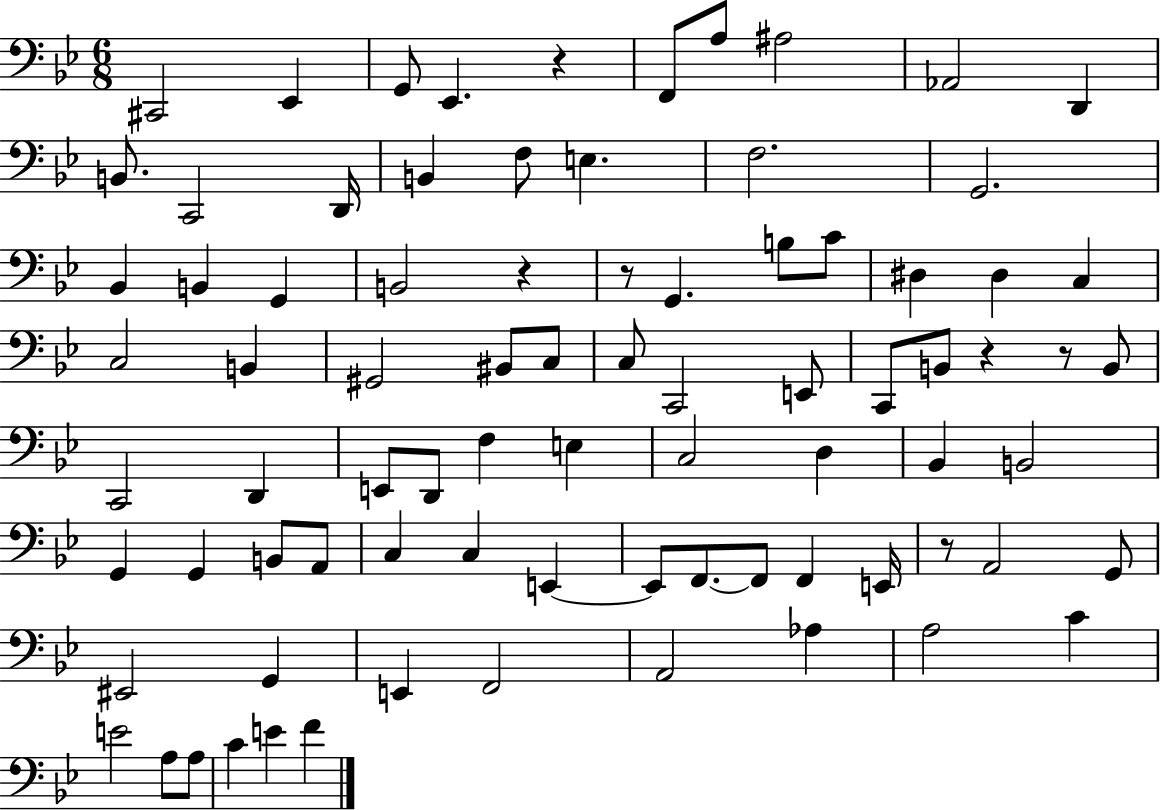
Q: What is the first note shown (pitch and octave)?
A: C#2